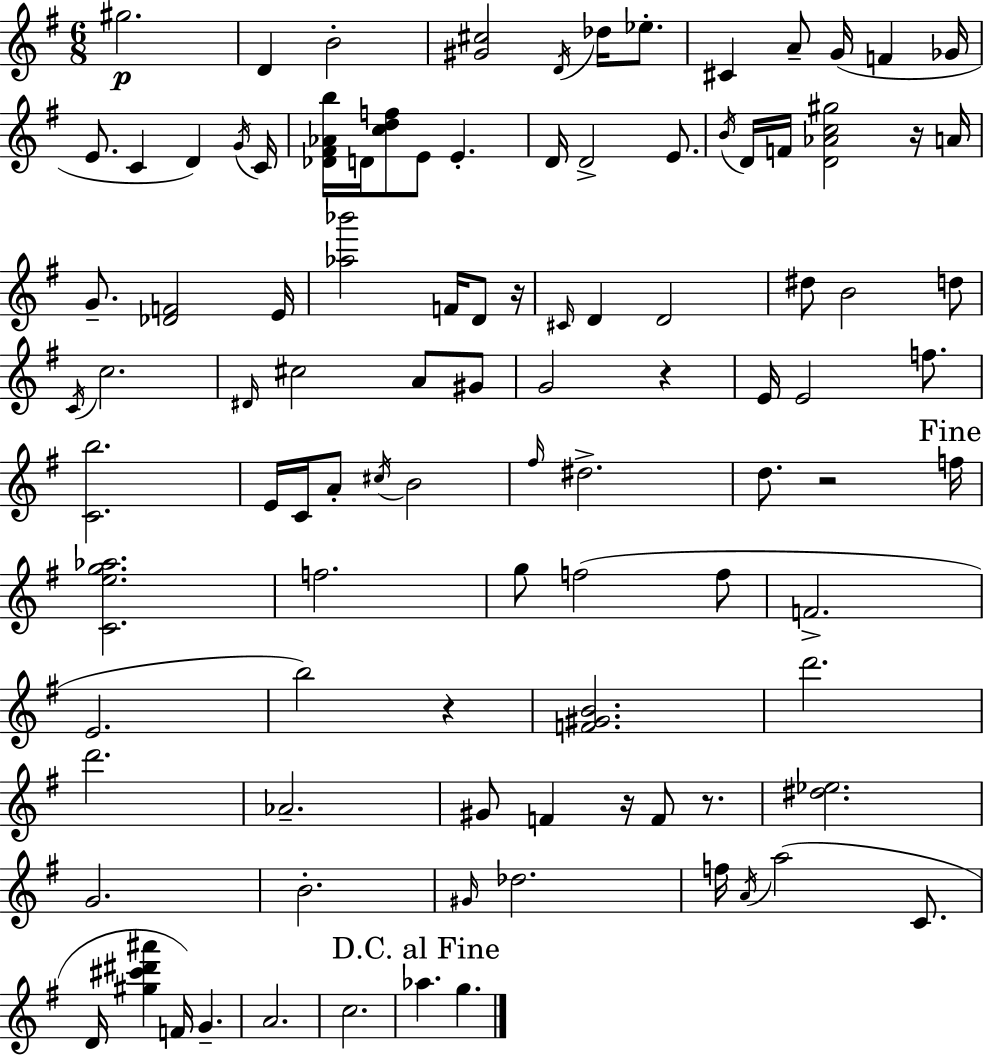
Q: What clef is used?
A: treble